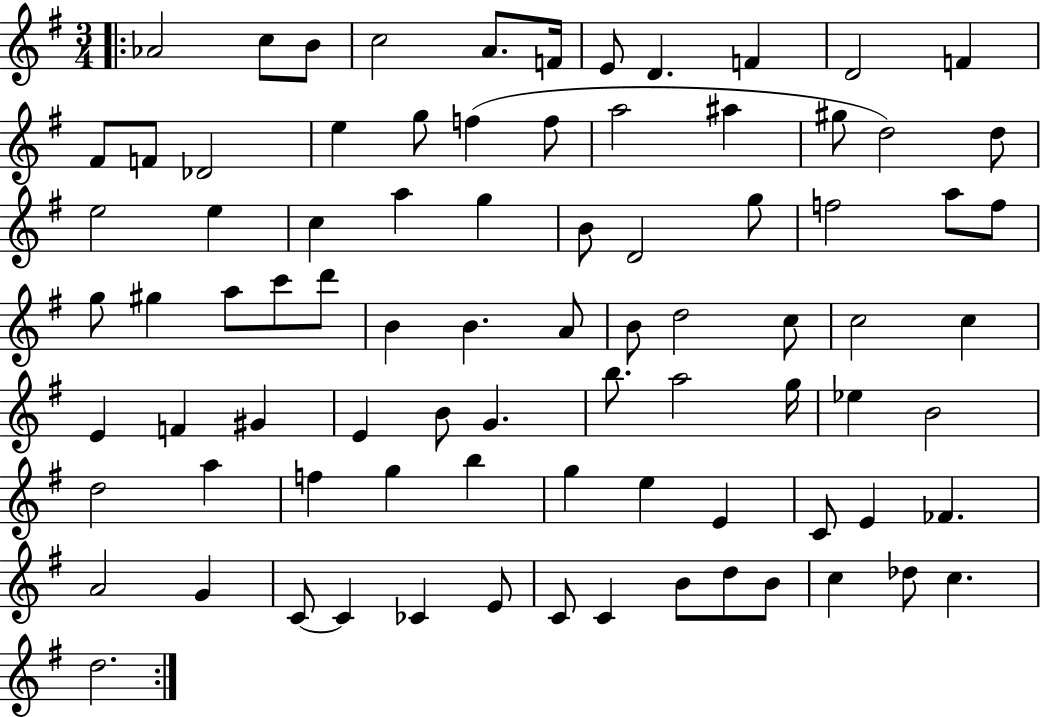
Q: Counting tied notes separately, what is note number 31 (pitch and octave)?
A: G5